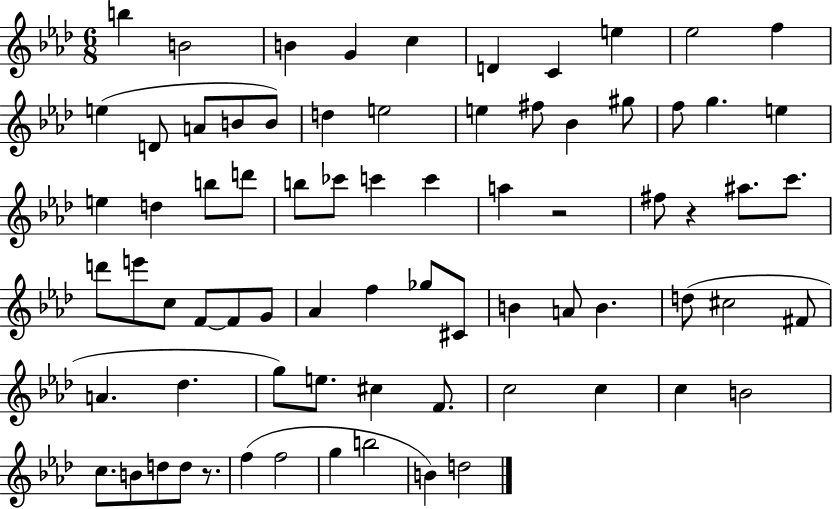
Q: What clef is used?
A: treble